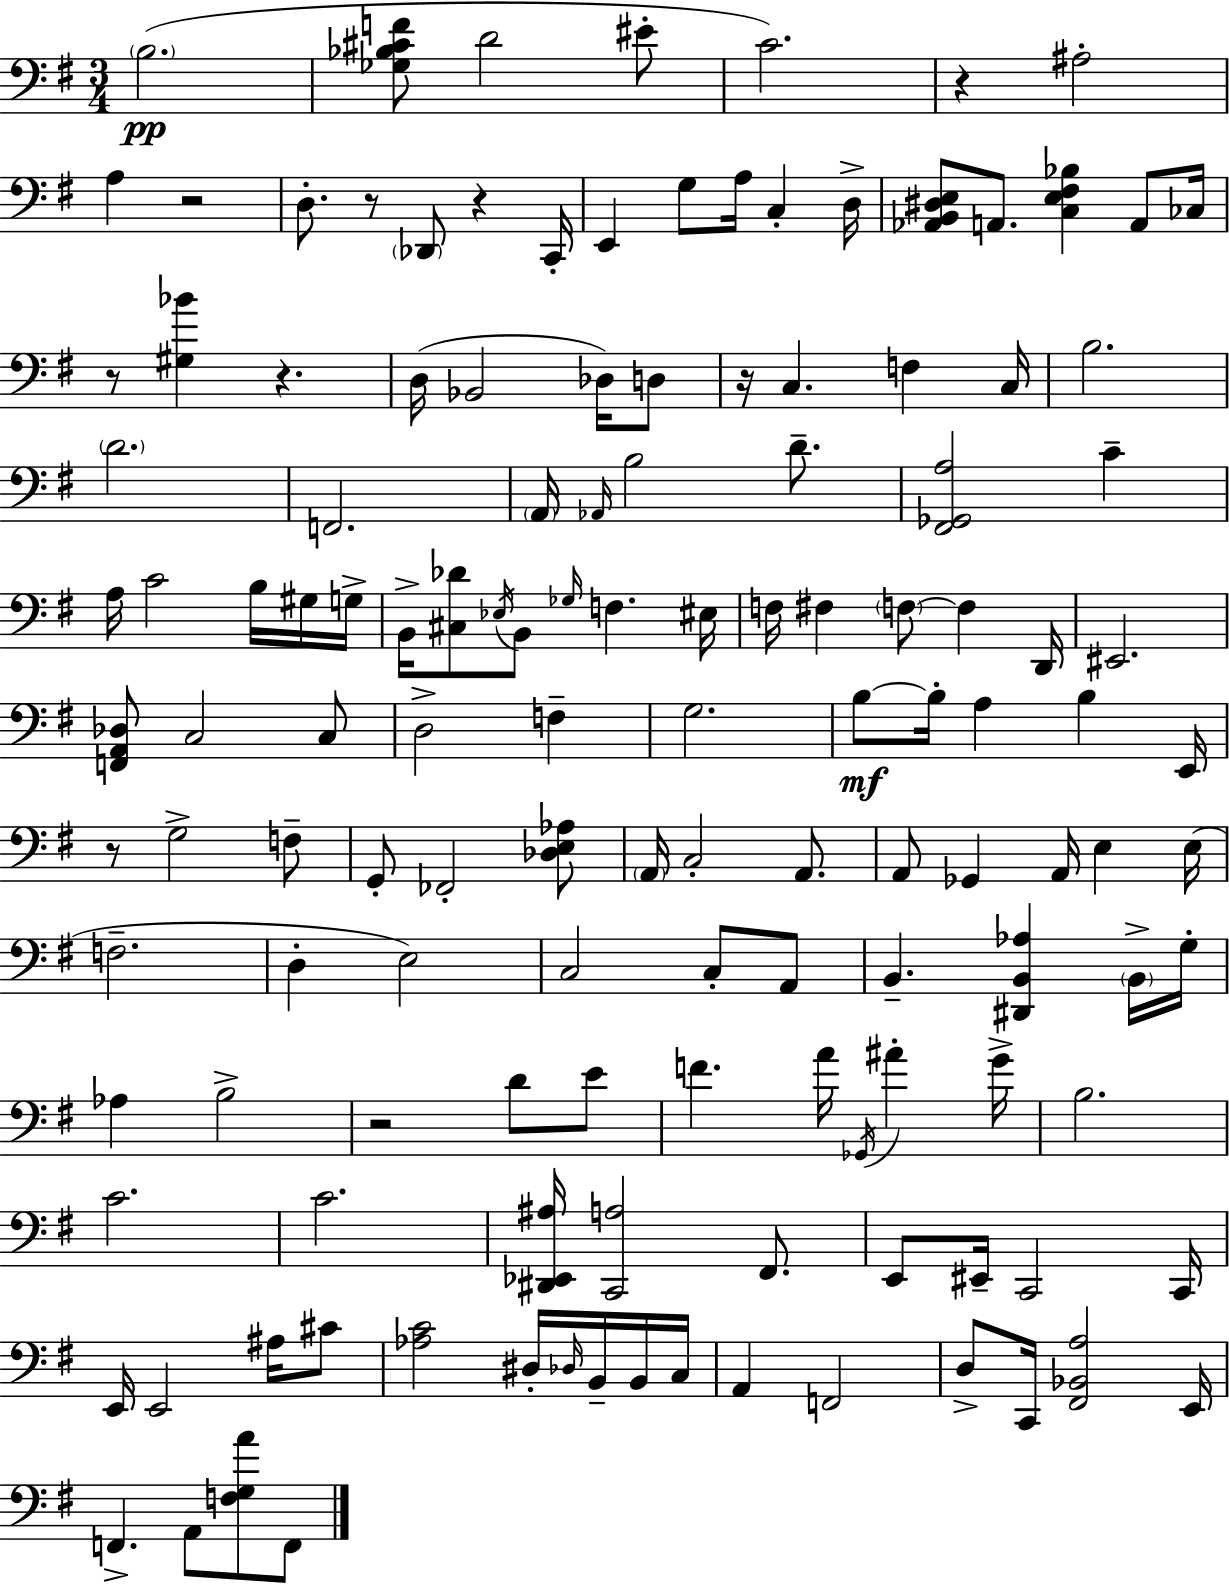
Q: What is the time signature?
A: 3/4